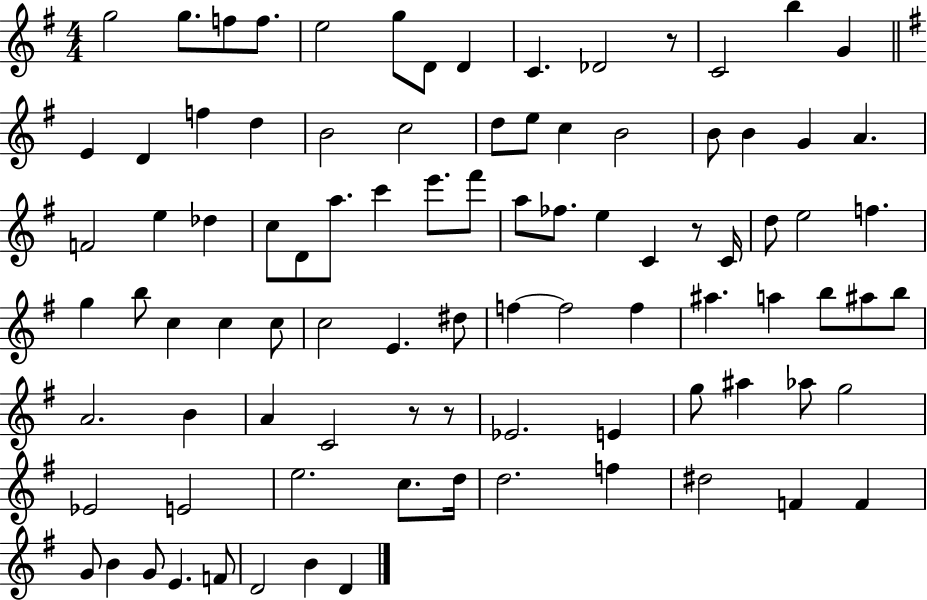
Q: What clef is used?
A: treble